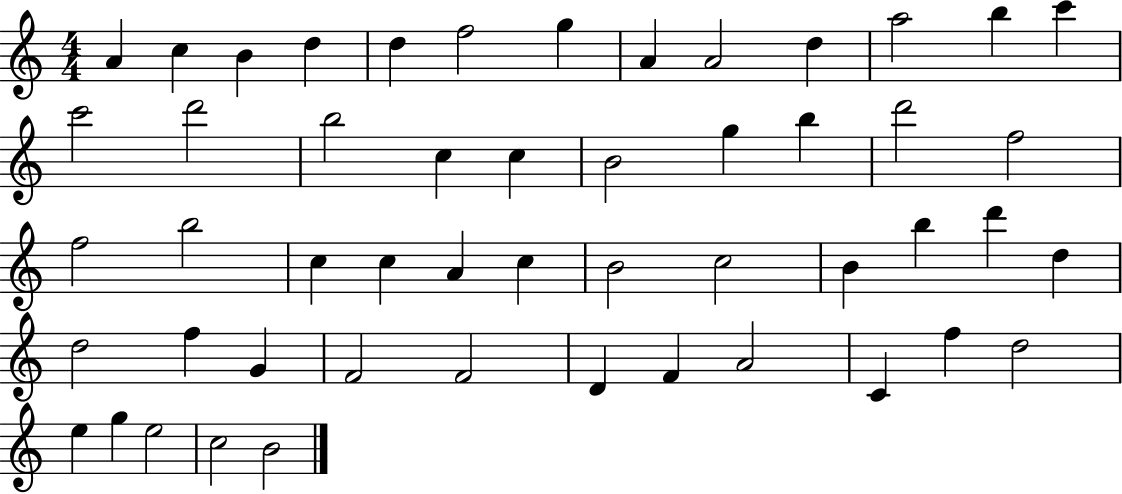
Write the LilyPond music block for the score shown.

{
  \clef treble
  \numericTimeSignature
  \time 4/4
  \key c \major
  a'4 c''4 b'4 d''4 | d''4 f''2 g''4 | a'4 a'2 d''4 | a''2 b''4 c'''4 | \break c'''2 d'''2 | b''2 c''4 c''4 | b'2 g''4 b''4 | d'''2 f''2 | \break f''2 b''2 | c''4 c''4 a'4 c''4 | b'2 c''2 | b'4 b''4 d'''4 d''4 | \break d''2 f''4 g'4 | f'2 f'2 | d'4 f'4 a'2 | c'4 f''4 d''2 | \break e''4 g''4 e''2 | c''2 b'2 | \bar "|."
}